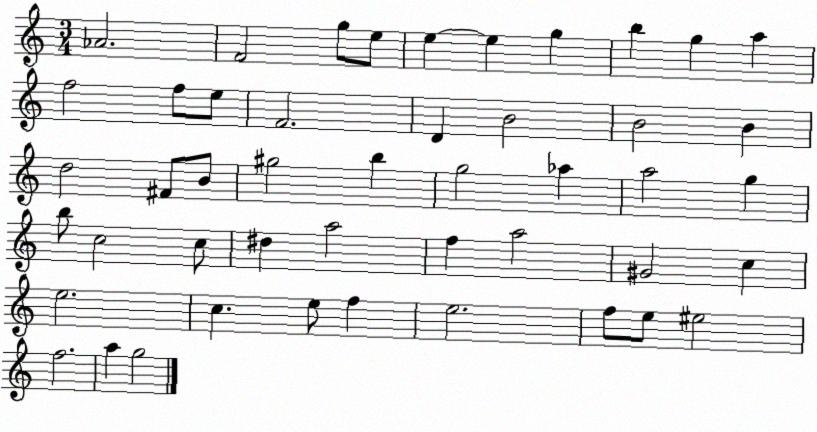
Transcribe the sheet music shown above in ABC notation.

X:1
T:
M:3/4
L:1/8
K:C
_A6 | F4 g e | e2- e2 g2 | b2 g2 a2 |
f4 f e | F6 | D2 B4 | B4 B2 |
d4 ^F B | ^g4 b2 | g4 _a2 | a4 g2 |
b c4 c | ^d2 a4 | f2 a4 | ^G4 c2 |
e6 | c3 e f2 | e6 | f e ^e4 |
f6 | a2 g4 |]